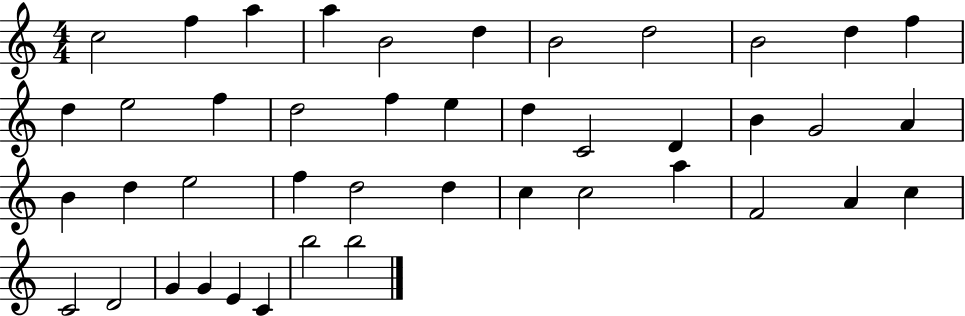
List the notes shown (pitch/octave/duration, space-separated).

C5/h F5/q A5/q A5/q B4/h D5/q B4/h D5/h B4/h D5/q F5/q D5/q E5/h F5/q D5/h F5/q E5/q D5/q C4/h D4/q B4/q G4/h A4/q B4/q D5/q E5/h F5/q D5/h D5/q C5/q C5/h A5/q F4/h A4/q C5/q C4/h D4/h G4/q G4/q E4/q C4/q B5/h B5/h